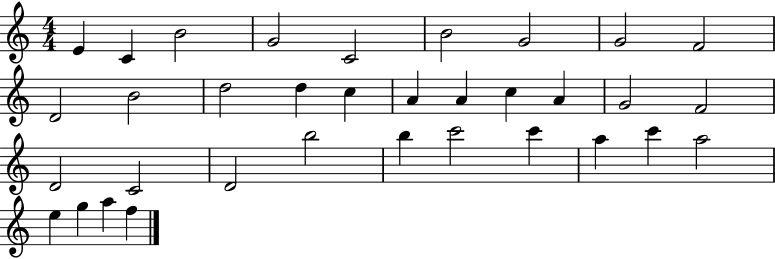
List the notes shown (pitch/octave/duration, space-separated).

E4/q C4/q B4/h G4/h C4/h B4/h G4/h G4/h F4/h D4/h B4/h D5/h D5/q C5/q A4/q A4/q C5/q A4/q G4/h F4/h D4/h C4/h D4/h B5/h B5/q C6/h C6/q A5/q C6/q A5/h E5/q G5/q A5/q F5/q